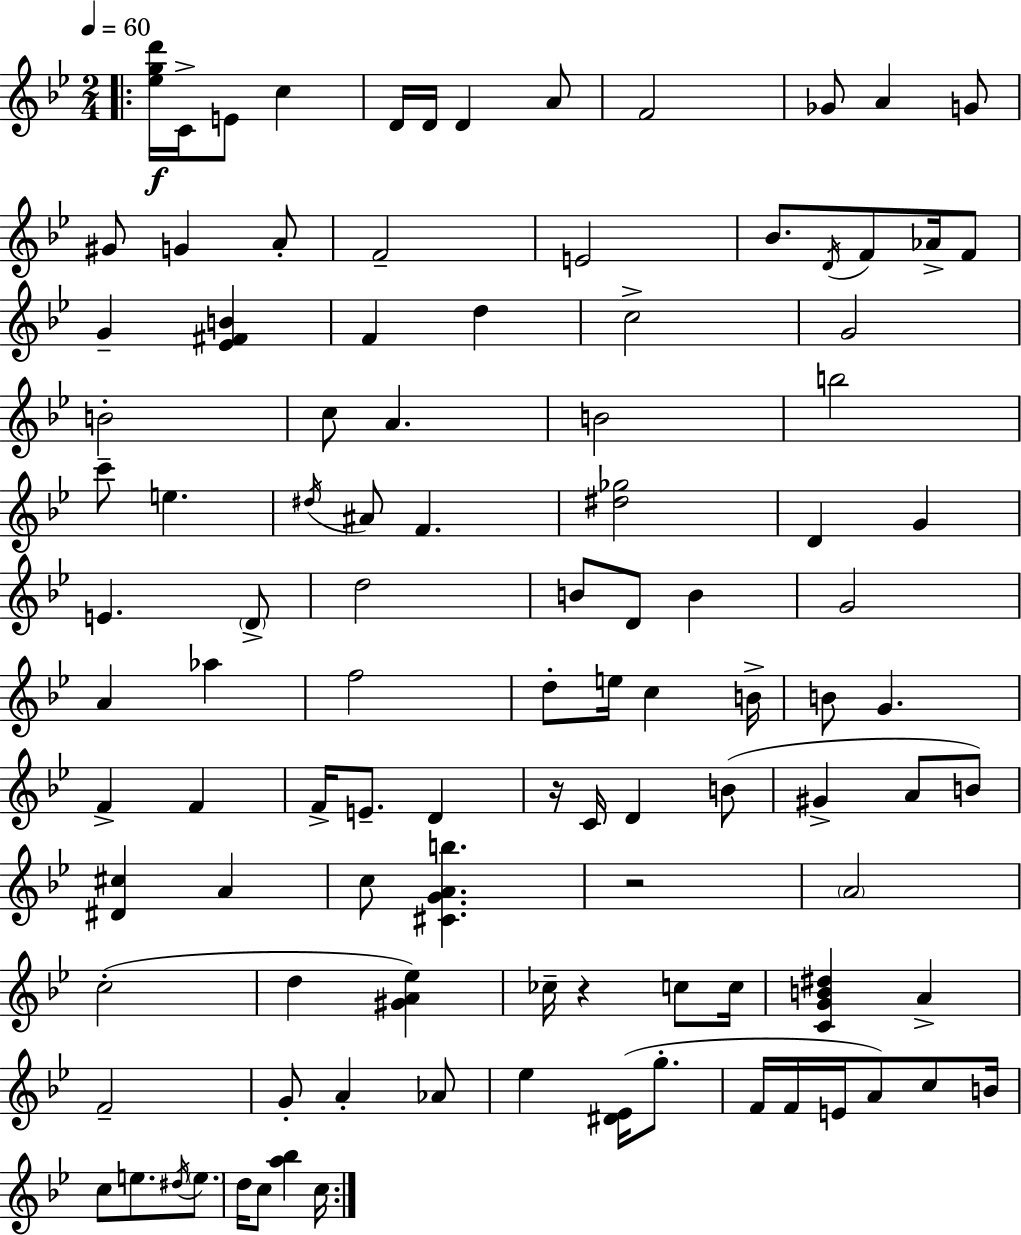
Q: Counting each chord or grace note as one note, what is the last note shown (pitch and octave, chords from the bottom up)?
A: C5